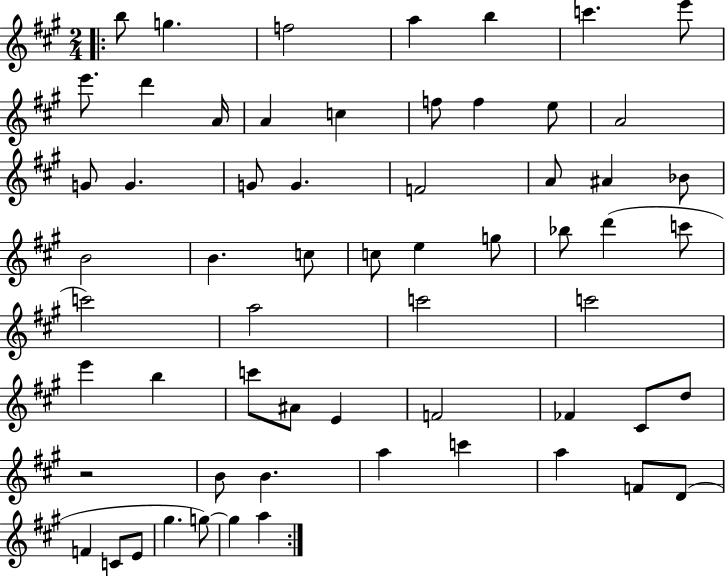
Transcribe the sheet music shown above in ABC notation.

X:1
T:
M:2/4
L:1/8
K:A
|: b =g3 | =f4 | a2 b2 | =c'3 e' |
e'3/2 d'2 A/2 | A2 =c2 | =f =f2 e | A4 |
=G =G3 | =G =G3 | =F4 | A ^A2 _B |
B4 | B3 =c | =c e2 =g | _b (d'2 =c' |
=c'4) | a4 | =c'4 | =c'4 |
e'2 b2 | =c' ^A E2 | =F4 | _F2 C d |
z4 | B B3 | a2 =c'2 | a2 =F (D |
=F2 =C E | g3 =g-) | =g2 a2 :|